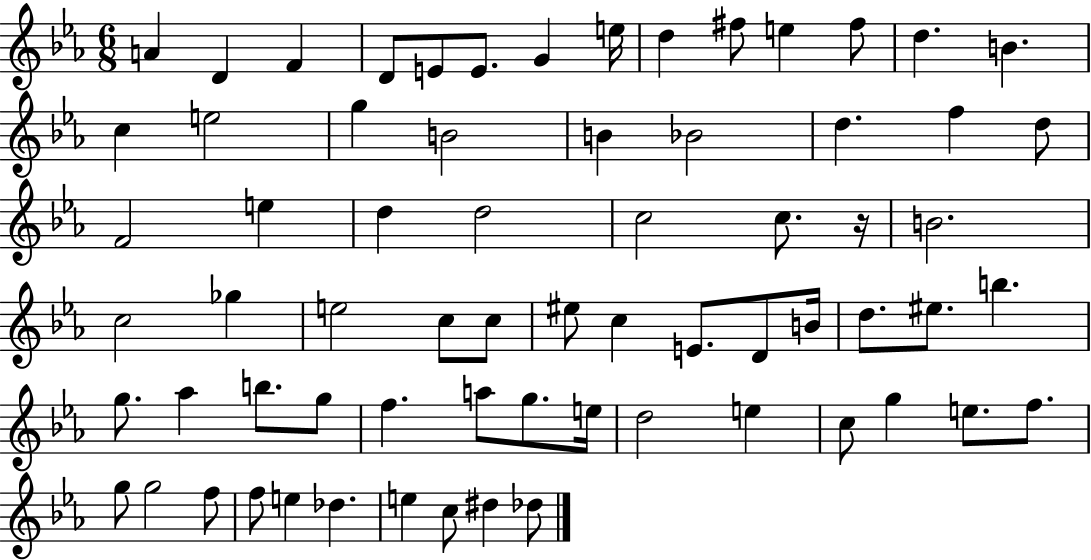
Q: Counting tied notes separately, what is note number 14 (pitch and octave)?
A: B4